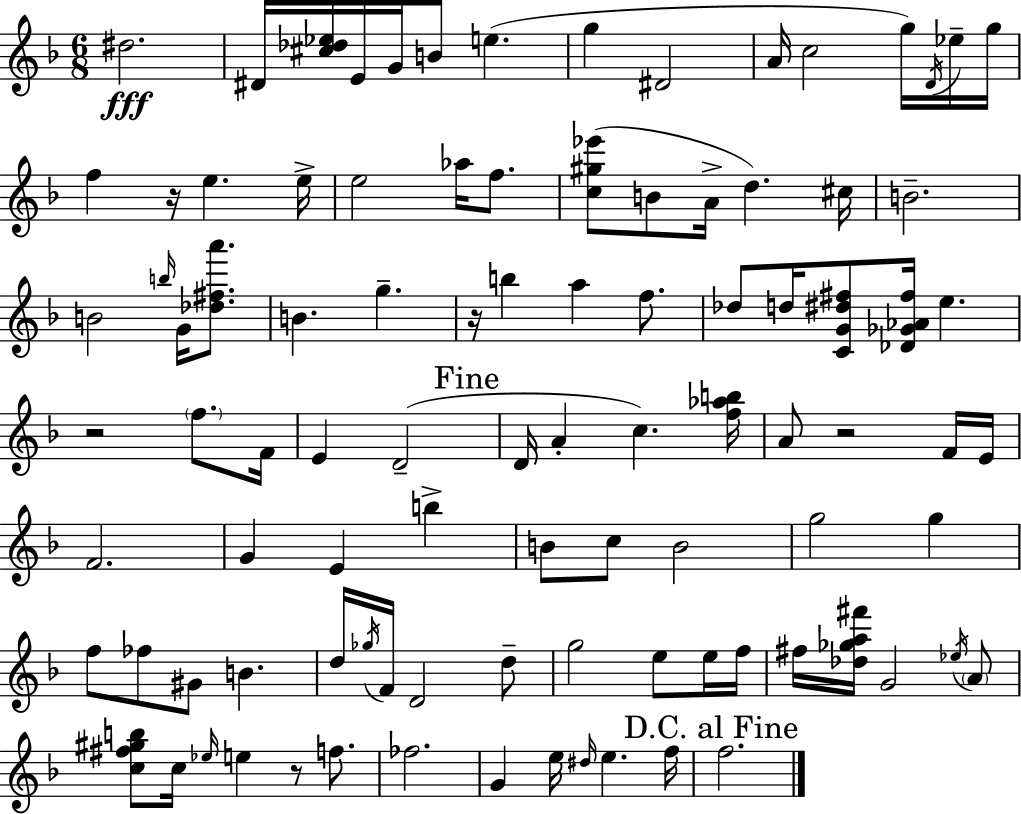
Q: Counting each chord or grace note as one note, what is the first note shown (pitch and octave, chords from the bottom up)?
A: D#5